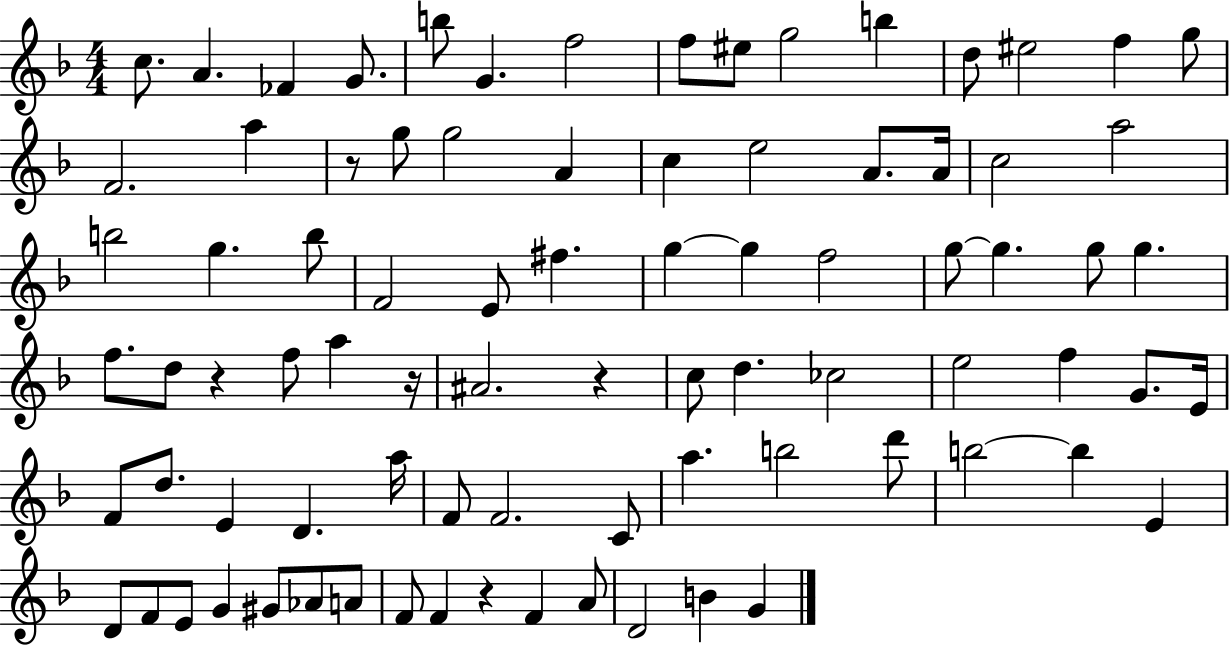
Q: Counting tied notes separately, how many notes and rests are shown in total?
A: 84